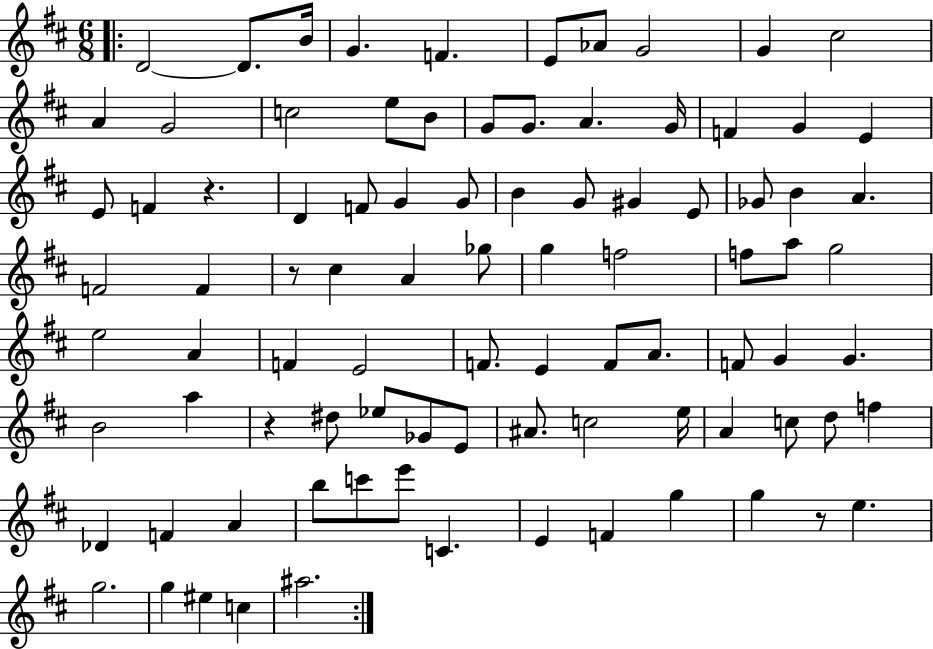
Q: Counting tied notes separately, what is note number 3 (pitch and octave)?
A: B4